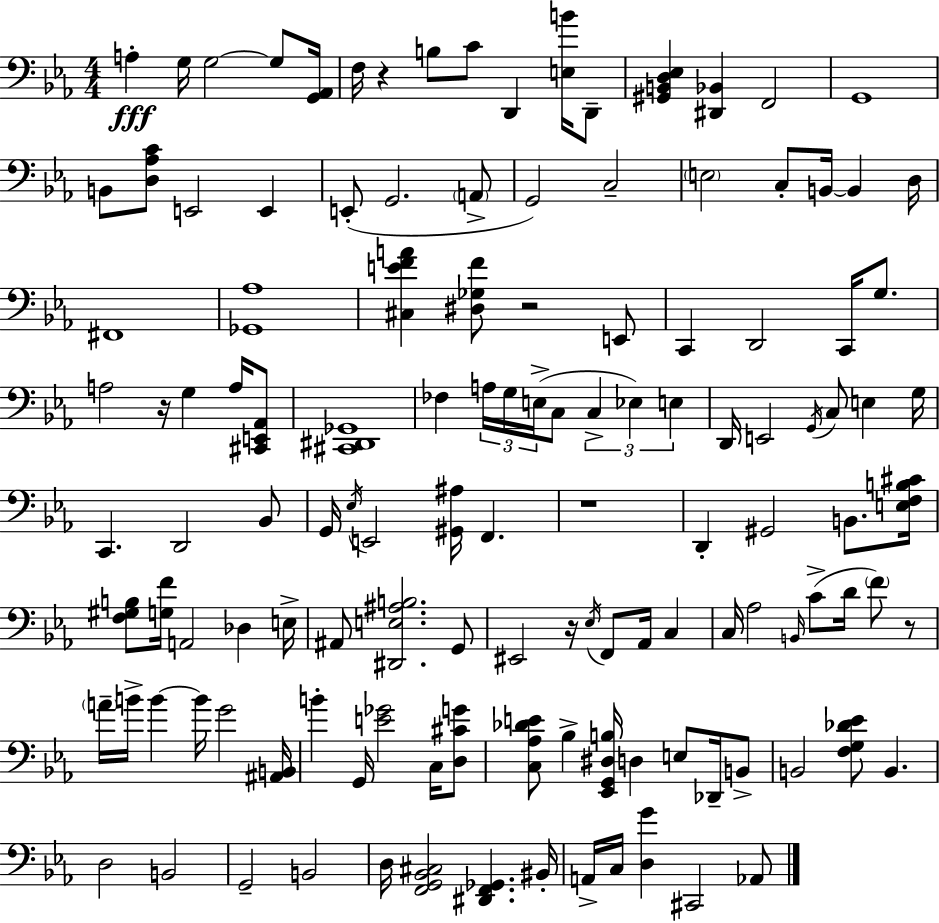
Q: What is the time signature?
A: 4/4